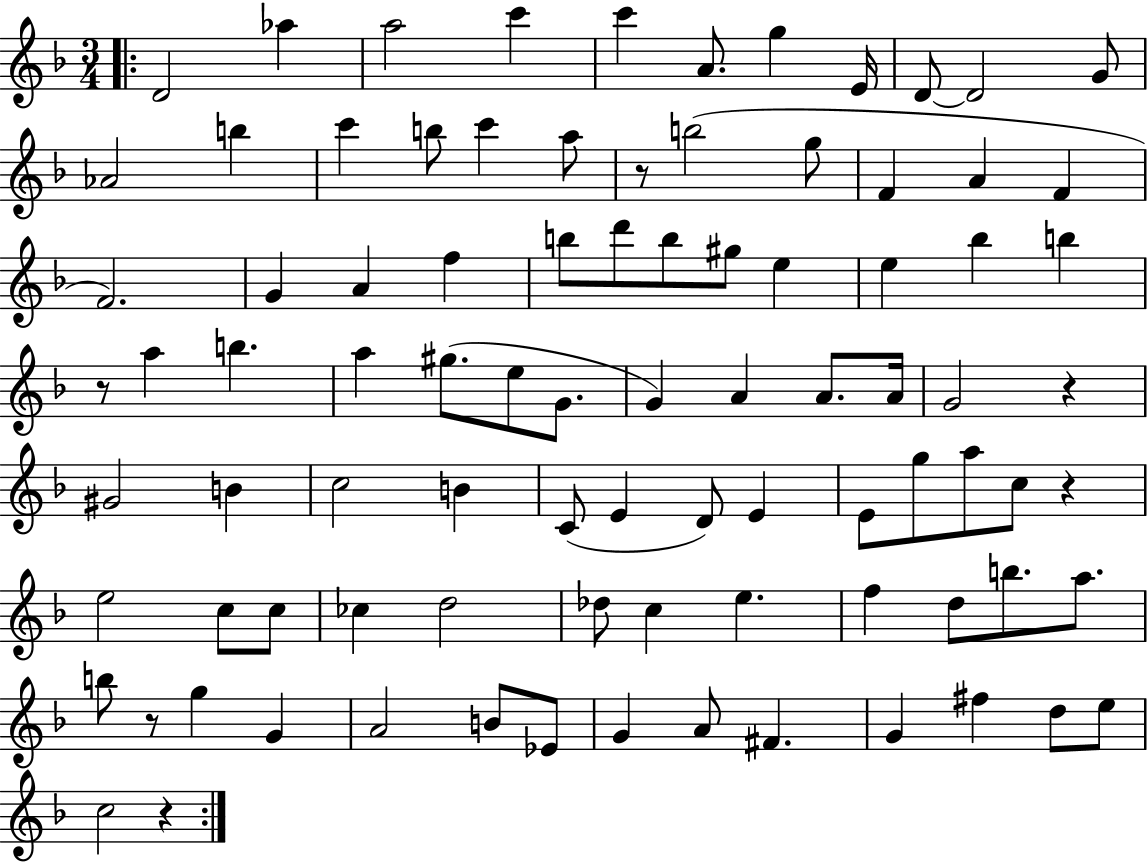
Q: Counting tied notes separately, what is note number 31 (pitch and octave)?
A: E5